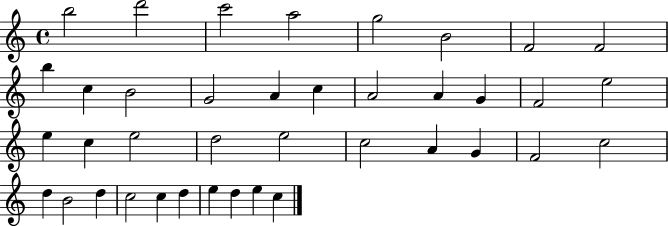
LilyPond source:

{
  \clef treble
  \time 4/4
  \defaultTimeSignature
  \key c \major
  b''2 d'''2 | c'''2 a''2 | g''2 b'2 | f'2 f'2 | \break b''4 c''4 b'2 | g'2 a'4 c''4 | a'2 a'4 g'4 | f'2 e''2 | \break e''4 c''4 e''2 | d''2 e''2 | c''2 a'4 g'4 | f'2 c''2 | \break d''4 b'2 d''4 | c''2 c''4 d''4 | e''4 d''4 e''4 c''4 | \bar "|."
}